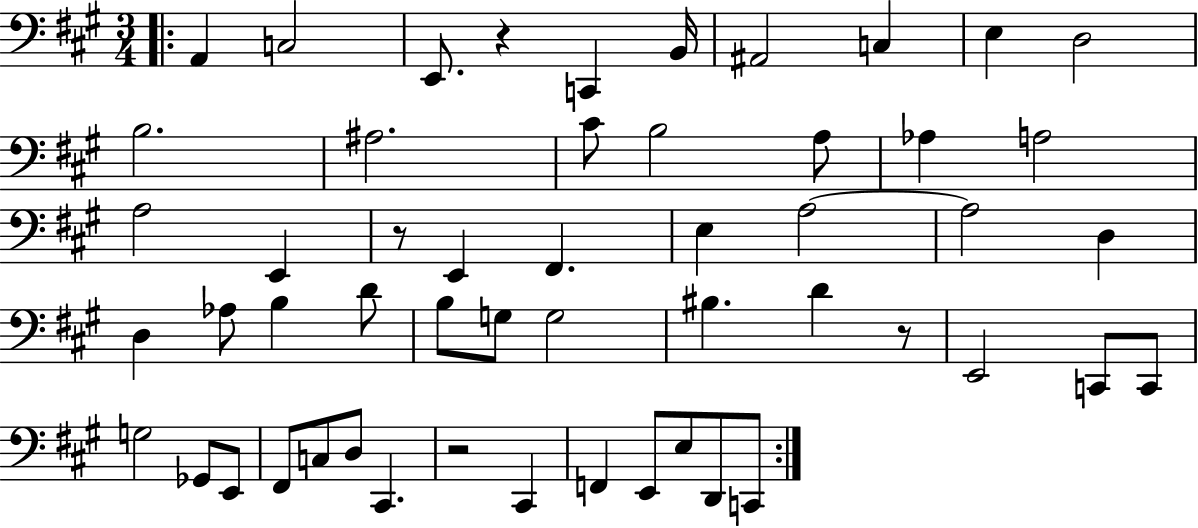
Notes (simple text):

A2/q C3/h E2/e. R/q C2/q B2/s A#2/h C3/q E3/q D3/h B3/h. A#3/h. C#4/e B3/h A3/e Ab3/q A3/h A3/h E2/q R/e E2/q F#2/q. E3/q A3/h A3/h D3/q D3/q Ab3/e B3/q D4/e B3/e G3/e G3/h B#3/q. D4/q R/e E2/h C2/e C2/e G3/h Gb2/e E2/e F#2/e C3/e D3/e C#2/q. R/h C#2/q F2/q E2/e E3/e D2/e C2/e